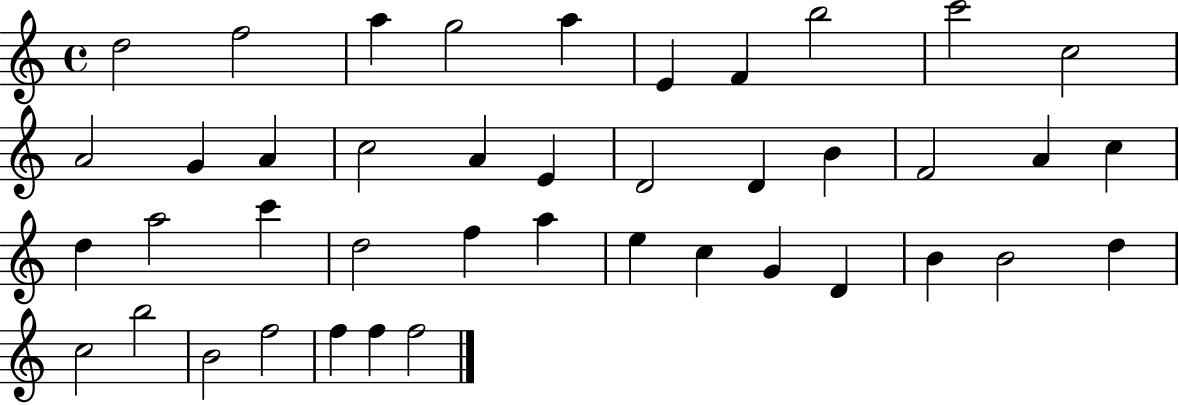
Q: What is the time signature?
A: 4/4